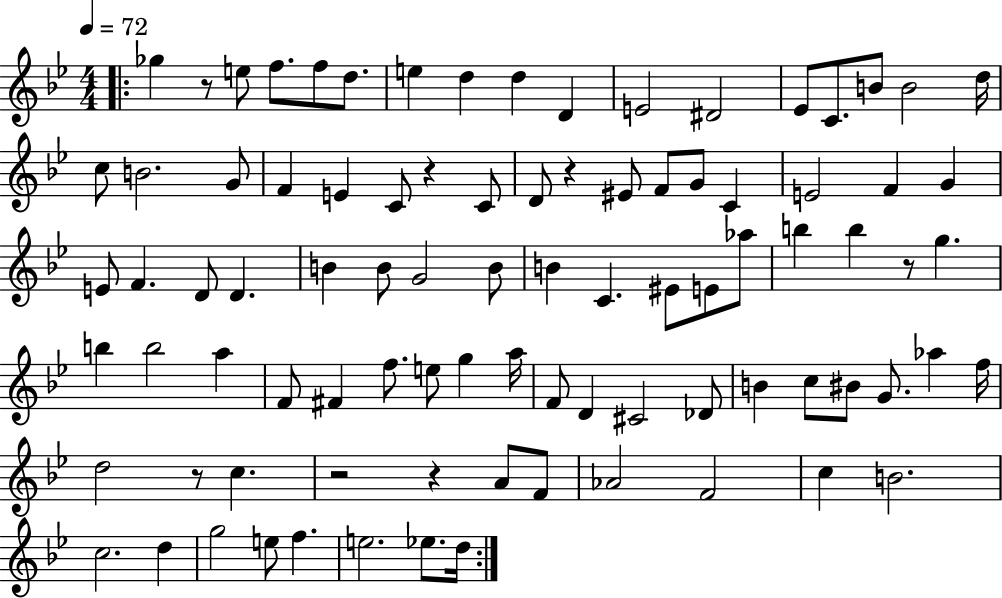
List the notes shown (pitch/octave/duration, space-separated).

Gb5/q R/e E5/e F5/e. F5/e D5/e. E5/q D5/q D5/q D4/q E4/h D#4/h Eb4/e C4/e. B4/e B4/h D5/s C5/e B4/h. G4/e F4/q E4/q C4/e R/q C4/e D4/e R/q E#4/e F4/e G4/e C4/q E4/h F4/q G4/q E4/e F4/q. D4/e D4/q. B4/q B4/e G4/h B4/e B4/q C4/q. E#4/e E4/e Ab5/e B5/q B5/q R/e G5/q. B5/q B5/h A5/q F4/e F#4/q F5/e. E5/e G5/q A5/s F4/e D4/q C#4/h Db4/e B4/q C5/e B#4/e G4/e. Ab5/q F5/s D5/h R/e C5/q. R/h R/q A4/e F4/e Ab4/h F4/h C5/q B4/h. C5/h. D5/q G5/h E5/e F5/q. E5/h. Eb5/e. D5/s